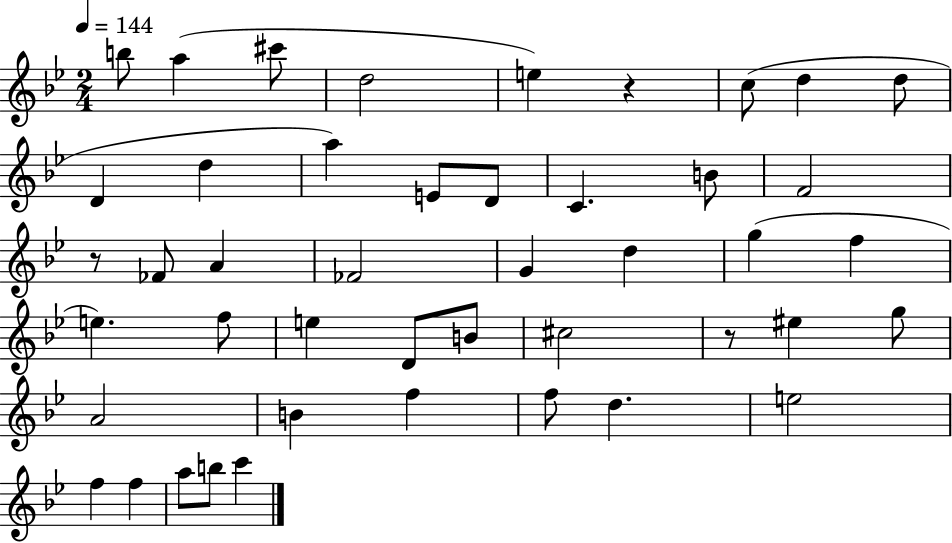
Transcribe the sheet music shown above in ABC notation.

X:1
T:
M:2/4
L:1/8
Q:1/4=144
K:Bb
=b (a2 ^c' | d4 | =e2) z2 | (c d2 d |
D2 d2 | a2) =E D | C3 =B | F4 |
z _F A2 | _F4 | G2 d2 | (g2 f2 |
=e3) f | =e2 D =B | ^c4 | z ^e2 g |
A4 | =B2 f2 | f d3 | =e4 |
f2 f2 | a =b c'2 |]